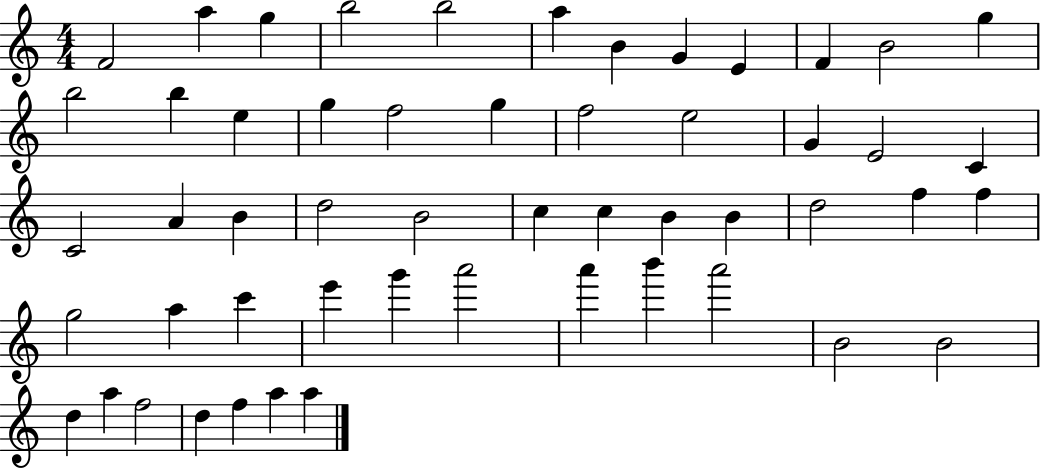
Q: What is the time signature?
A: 4/4